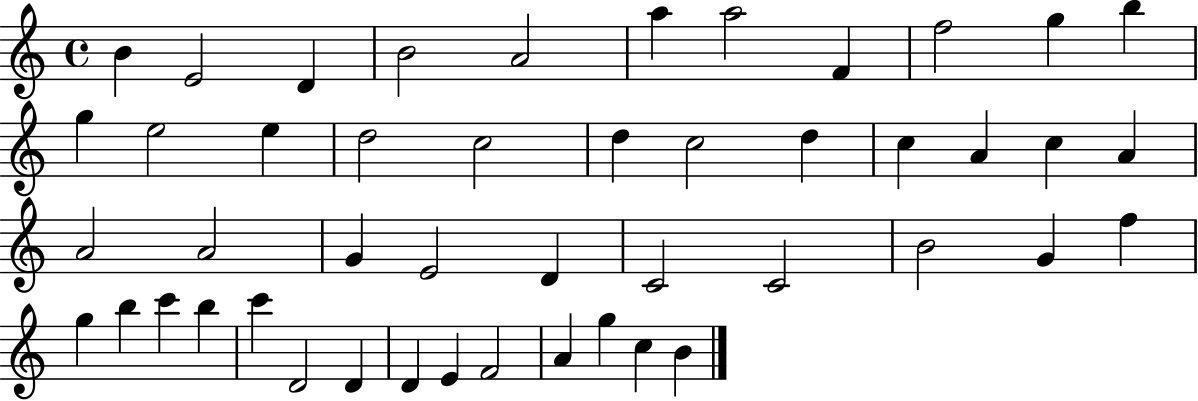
B4/q E4/h D4/q B4/h A4/h A5/q A5/h F4/q F5/h G5/q B5/q G5/q E5/h E5/q D5/h C5/h D5/q C5/h D5/q C5/q A4/q C5/q A4/q A4/h A4/h G4/q E4/h D4/q C4/h C4/h B4/h G4/q F5/q G5/q B5/q C6/q B5/q C6/q D4/h D4/q D4/q E4/q F4/h A4/q G5/q C5/q B4/q